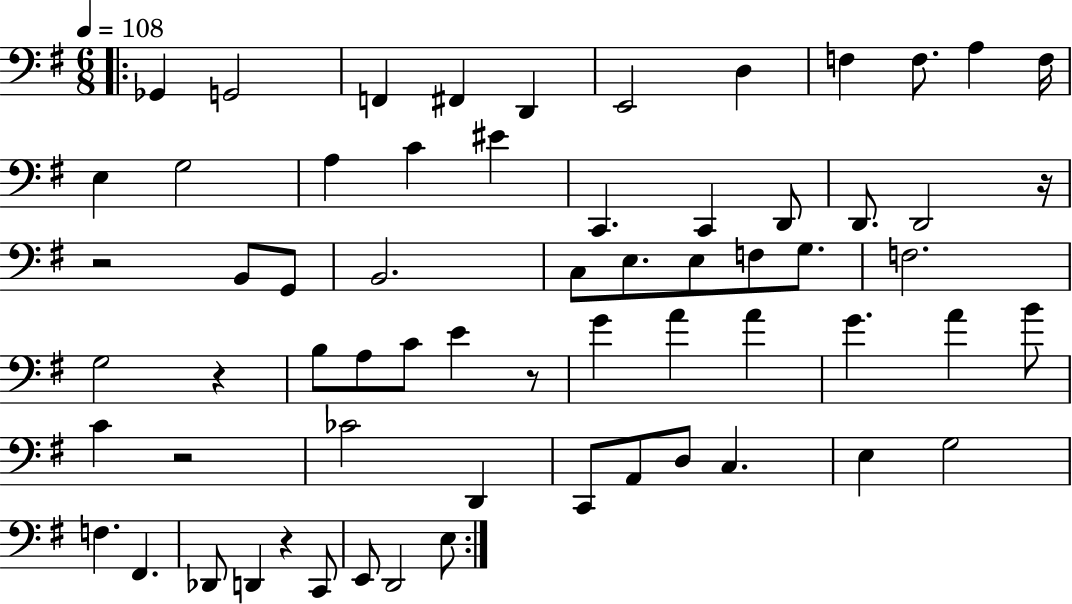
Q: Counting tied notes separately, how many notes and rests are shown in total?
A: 64